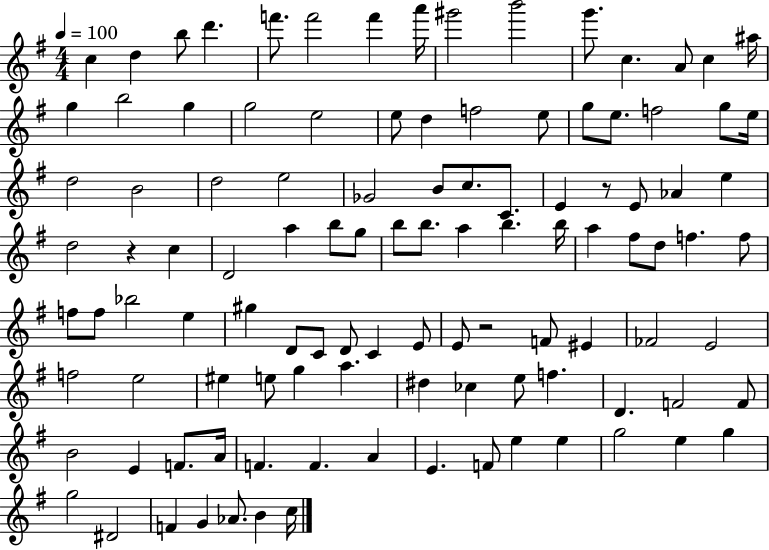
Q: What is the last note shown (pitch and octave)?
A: C5